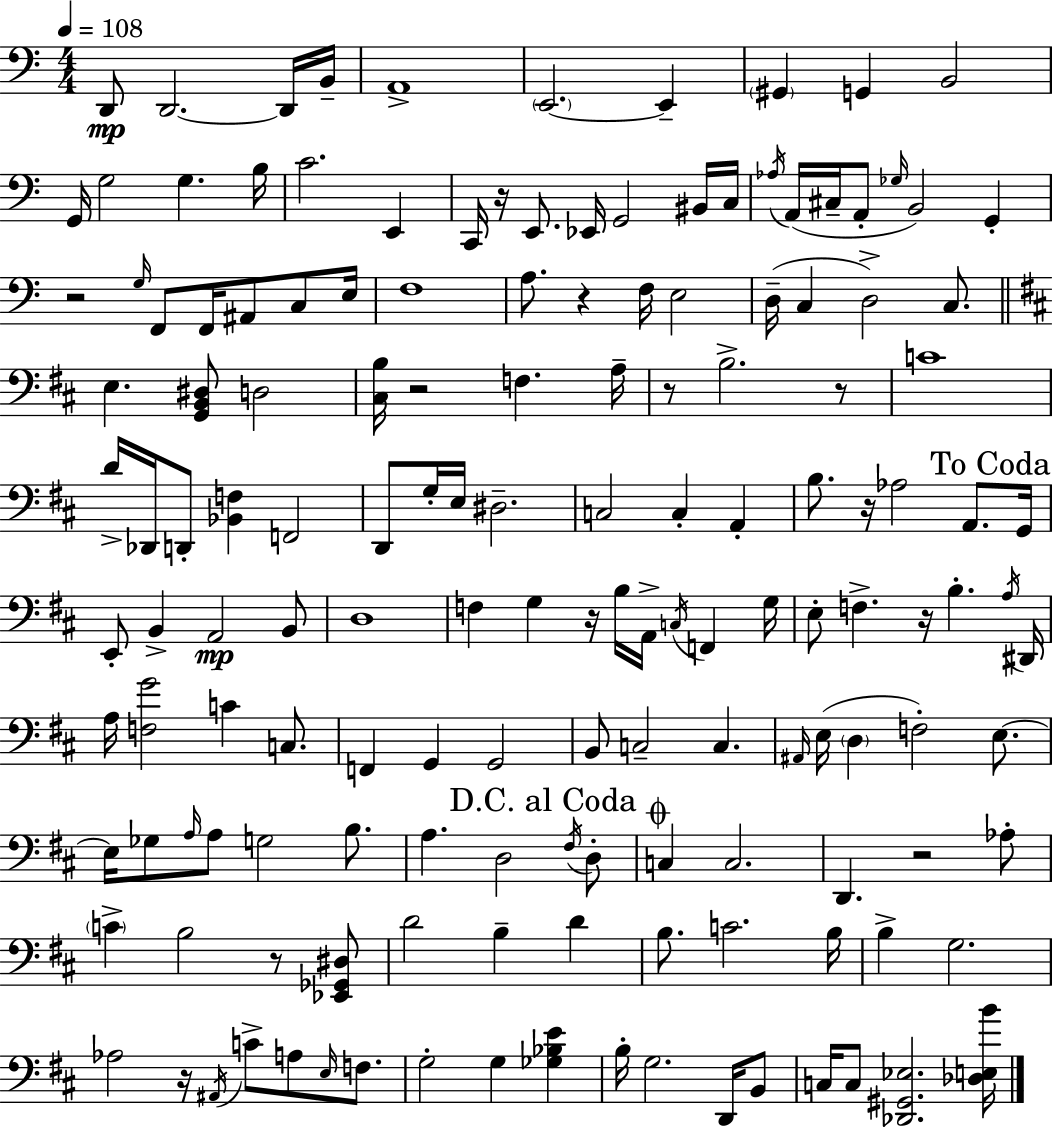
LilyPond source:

{
  \clef bass
  \numericTimeSignature
  \time 4/4
  \key c \major
  \tempo 4 = 108
  d,8\mp d,2.~ d,16 b,16-- | a,1-> | \parenthesize e,2.~ e,4-- | \parenthesize gis,4 g,4 b,2 | \break g,16 g2 g4. b16 | c'2. e,4 | c,16 r16 e,8. ees,16 g,2 bis,16 c16 | \acciaccatura { aes16 } a,16( cis16-- a,8-. \grace { ges16 } b,2) g,4-. | \break r2 \grace { g16 } f,8 f,16 ais,8 c8 e16 | f1 | a8. r4 f16 e2 | d16--( c4 d2->) c8. | \break \bar "||" \break \key d \major e4. <g, b, dis>8 d2 | <cis b>16 r2 f4. a16-- | r8 b2.-> r8 | c'1 | \break d'16-> des,16 d,8-. <bes, f>4 f,2 | d,8 g16-. e16 dis2.-- | c2 c4-. a,4-. | b8. r16 aes2 a,8. g,16 | \break \once \override Score.RehearsalMark.break-visibility = #begin-of-line-invisible \once \override Score.RehearsalMark.self-alignment-X = #RIGHT \mark "To Coda" e,8-. b,4-> a,2\mp b,8 | d1 | f4 g4 r16 b16 a,16-> \acciaccatura { c16 } f,4 g16 | e8-. f4.-> r16 b4.-. \acciaccatura { a16 } dis,16 | \break a16 <f g'>2 c'4 c8. | f,4 g,4 g,2 | b,8 c2-- c4. | \grace { ais,16 } e16( \parenthesize d4 f2-.) e8.~ | \break e16 ges8 \grace { a16 } a8 g2 b8. | a4. d2 \acciaccatura { fis16 } d8-. | \once \override Score.RehearsalMark.break-visibility = #begin-of-line-invisible \once \override Score.RehearsalMark.self-alignment-X = #RIGHT \mark "D.C. al Coda" <>^\markup { \musicglyph "scripts.coda" } c4 c2. | d,4. r2 aes8-. | \break \parenthesize c'4-> b2 r8 <ees, ges, dis>8 | d'2 b4-- d'4 | b8. c'2. b16 | b4-> g2. | \break aes2 r16 \acciaccatura { ais,16 } c'8-> a8 \grace { e16 } f8. | g2-. g4 <ges bes e'>4 | b16-. g2. d,16 b,8 | c16 c8 <des, gis, ees>2. <des e b'>16 | \break \bar "|."
}